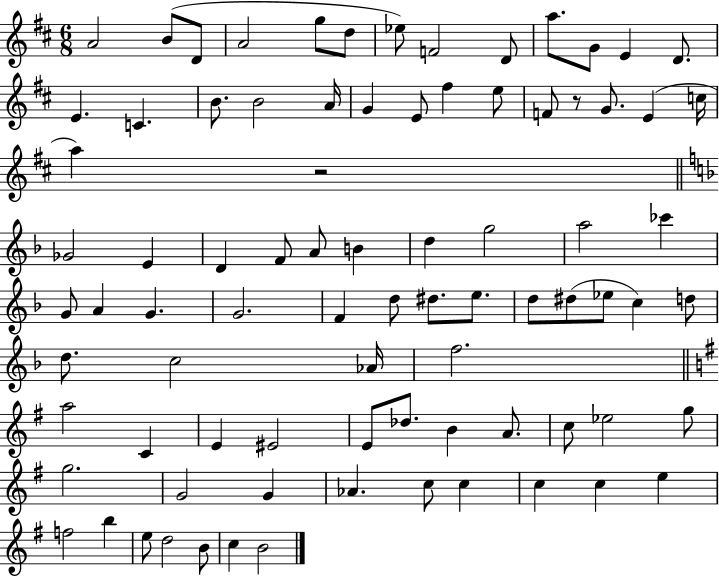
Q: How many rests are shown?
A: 2